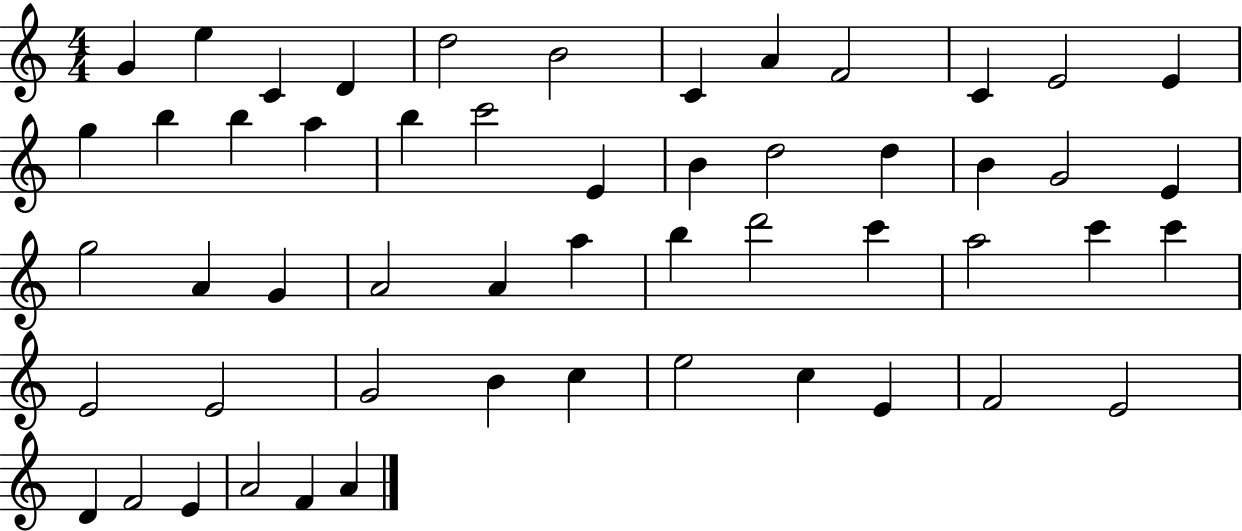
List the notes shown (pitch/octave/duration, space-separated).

G4/q E5/q C4/q D4/q D5/h B4/h C4/q A4/q F4/h C4/q E4/h E4/q G5/q B5/q B5/q A5/q B5/q C6/h E4/q B4/q D5/h D5/q B4/q G4/h E4/q G5/h A4/q G4/q A4/h A4/q A5/q B5/q D6/h C6/q A5/h C6/q C6/q E4/h E4/h G4/h B4/q C5/q E5/h C5/q E4/q F4/h E4/h D4/q F4/h E4/q A4/h F4/q A4/q